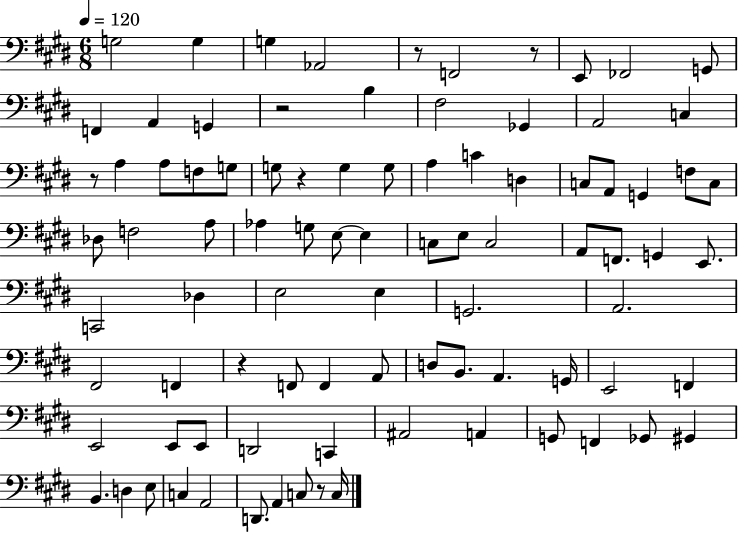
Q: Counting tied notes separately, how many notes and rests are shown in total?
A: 89